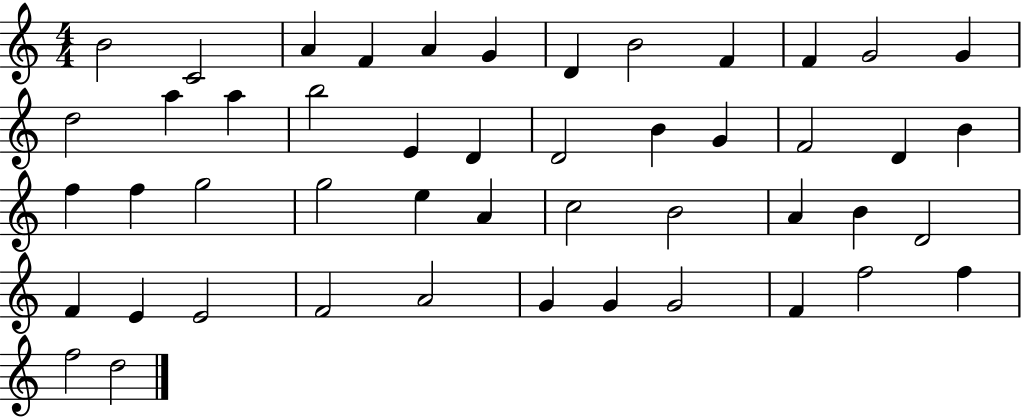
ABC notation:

X:1
T:
M:4/4
L:1/8
K:C
B4 C4 | A2 F2 A2 G2 | D2 B4 F2 | F2 G4 G2 |
d4 a2 a2 | b4 E2 D2 | D4 B2 G2 | F4 D2 B2 |
f2 f2 g4 | g4 e2 A2 | c4 B4 | A2 B2 D4 |
F2 E2 E4 | F4 A4 | G2 G2 G4 | F2 f4 f2 |
f4 d4 |]